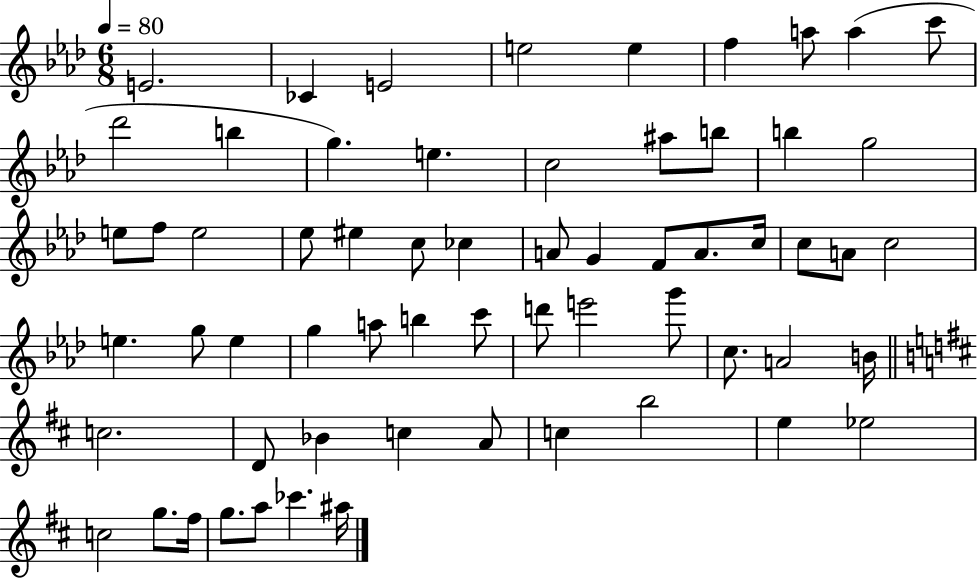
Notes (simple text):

E4/h. Cb4/q E4/h E5/h E5/q F5/q A5/e A5/q C6/e Db6/h B5/q G5/q. E5/q. C5/h A#5/e B5/e B5/q G5/h E5/e F5/e E5/h Eb5/e E#5/q C5/e Cb5/q A4/e G4/q F4/e A4/e. C5/s C5/e A4/e C5/h E5/q. G5/e E5/q G5/q A5/e B5/q C6/e D6/e E6/h G6/e C5/e. A4/h B4/s C5/h. D4/e Bb4/q C5/q A4/e C5/q B5/h E5/q Eb5/h C5/h G5/e. F#5/s G5/e. A5/e Cb6/q. A#5/s